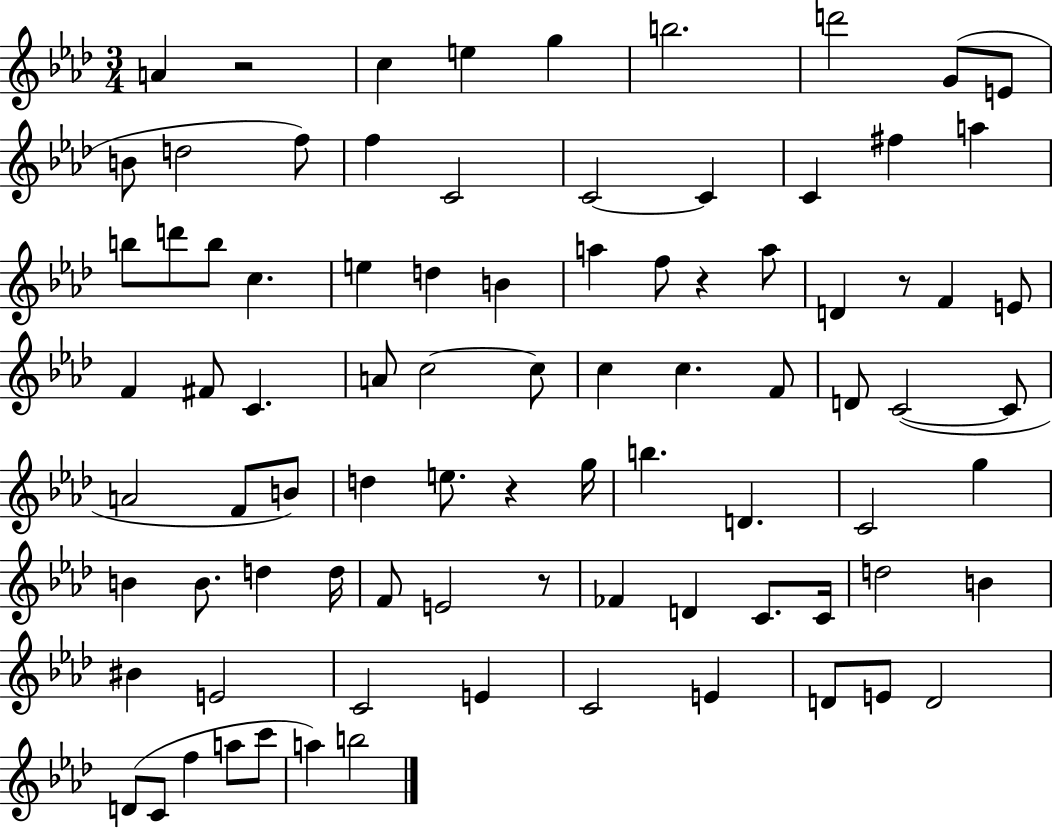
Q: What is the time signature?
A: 3/4